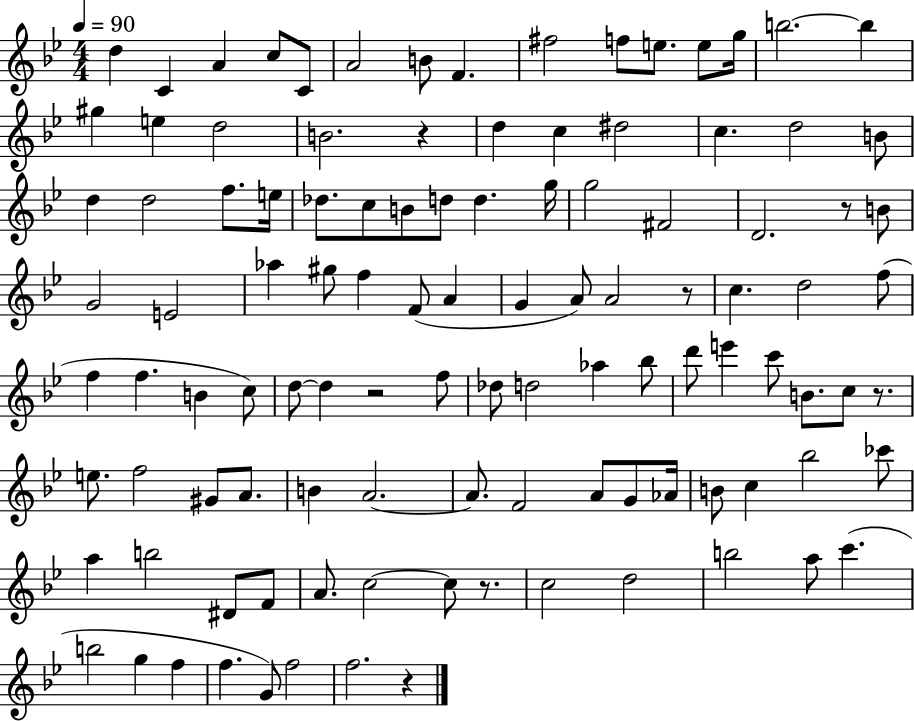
{
  \clef treble
  \numericTimeSignature
  \time 4/4
  \key bes \major
  \tempo 4 = 90
  d''4 c'4 a'4 c''8 c'8 | a'2 b'8 f'4. | fis''2 f''8 e''8. e''8 g''16 | b''2.~ b''4 | \break gis''4 e''4 d''2 | b'2. r4 | d''4 c''4 dis''2 | c''4. d''2 b'8 | \break d''4 d''2 f''8. e''16 | des''8. c''8 b'8 d''8 d''4. g''16 | g''2 fis'2 | d'2. r8 b'8 | \break g'2 e'2 | aes''4 gis''8 f''4 f'8( a'4 | g'4 a'8) a'2 r8 | c''4. d''2 f''8( | \break f''4 f''4. b'4 c''8) | d''8~ d''4 r2 f''8 | des''8 d''2 aes''4 bes''8 | d'''8 e'''4 c'''8 b'8. c''8 r8. | \break e''8. f''2 gis'8 a'8. | b'4 a'2.~ | a'8. f'2 a'8 g'8 aes'16 | b'8 c''4 bes''2 ces'''8 | \break a''4 b''2 dis'8 f'8 | a'8. c''2~ c''8 r8. | c''2 d''2 | b''2 a''8 c'''4.( | \break b''2 g''4 f''4 | f''4. g'8) f''2 | f''2. r4 | \bar "|."
}